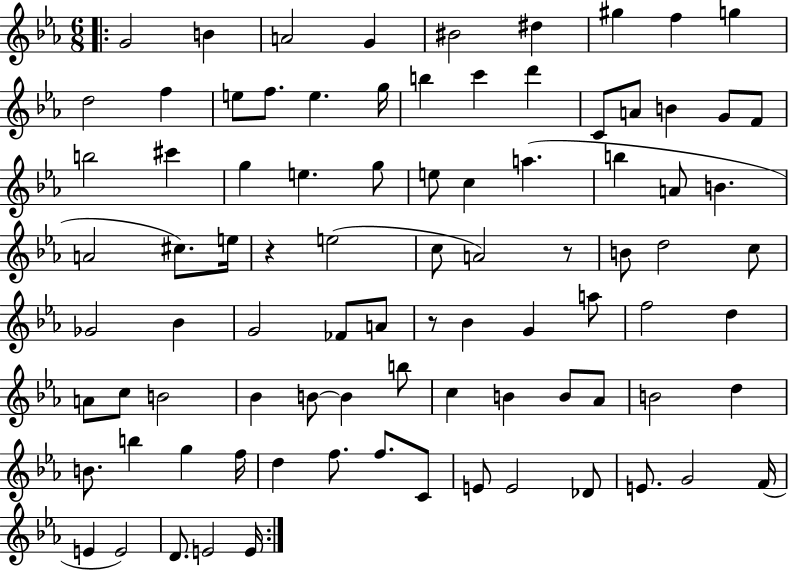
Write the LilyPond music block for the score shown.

{
  \clef treble
  \numericTimeSignature
  \time 6/8
  \key ees \major
  \repeat volta 2 { \bar ".|:" g'2 b'4 | a'2 g'4 | bis'2 dis''4 | gis''4 f''4 g''4 | \break d''2 f''4 | e''8 f''8. e''4. g''16 | b''4 c'''4 d'''4 | c'8 a'8 b'4 g'8 f'8 | \break b''2 cis'''4 | g''4 e''4. g''8 | e''8 c''4 a''4.( | b''4 a'8 b'4. | \break a'2 cis''8.) e''16 | r4 e''2( | c''8 a'2) r8 | b'8 d''2 c''8 | \break ges'2 bes'4 | g'2 fes'8 a'8 | r8 bes'4 g'4 a''8 | f''2 d''4 | \break a'8 c''8 b'2 | bes'4 b'8~ b'4 b''8 | c''4 b'4 b'8 aes'8 | b'2 d''4 | \break b'8. b''4 g''4 f''16 | d''4 f''8. f''8. c'8 | e'8 e'2 des'8 | e'8. g'2 f'16( | \break e'4 e'2) | d'8. e'2 e'16 | }
}